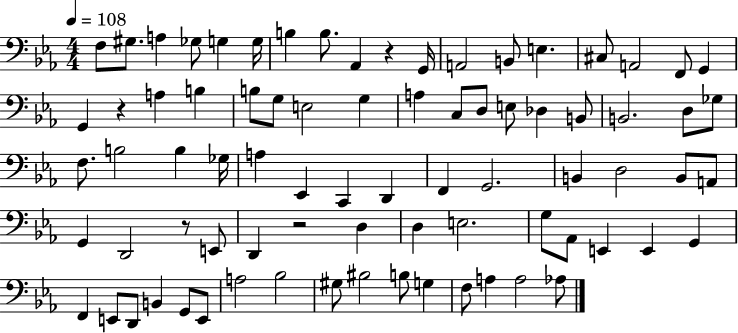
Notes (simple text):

F3/e G#3/e. A3/q Gb3/e G3/q G3/s B3/q B3/e. Ab2/q R/q G2/s A2/h B2/e E3/q. C#3/e A2/h F2/e G2/q G2/q R/q A3/q B3/q B3/e G3/e E3/h G3/q A3/q C3/e D3/e E3/e Db3/q B2/e B2/h. D3/e Gb3/e F3/e. B3/h B3/q Gb3/s A3/q Eb2/q C2/q D2/q F2/q G2/h. B2/q D3/h B2/e A2/e G2/q D2/h R/e E2/e D2/q R/h D3/q D3/q E3/h. G3/e Ab2/e E2/q E2/q G2/q F2/q E2/e D2/e B2/q G2/e E2/e A3/h Bb3/h G#3/e B#3/h B3/e G3/q F3/e A3/q A3/h Ab3/e